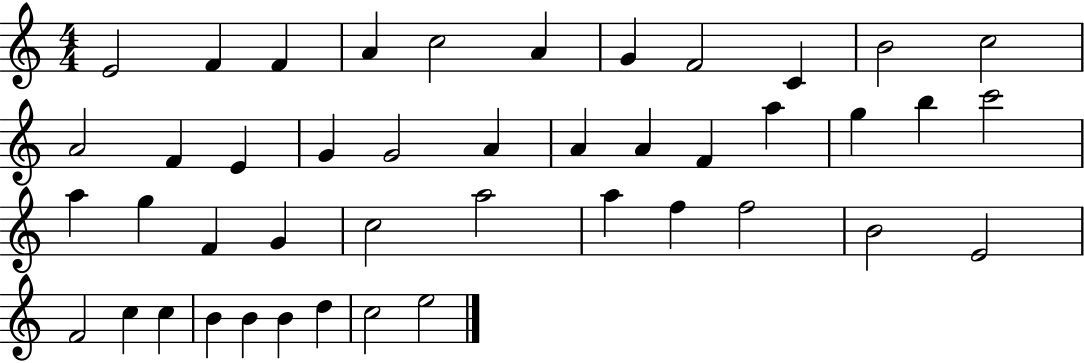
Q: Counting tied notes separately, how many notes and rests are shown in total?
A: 44